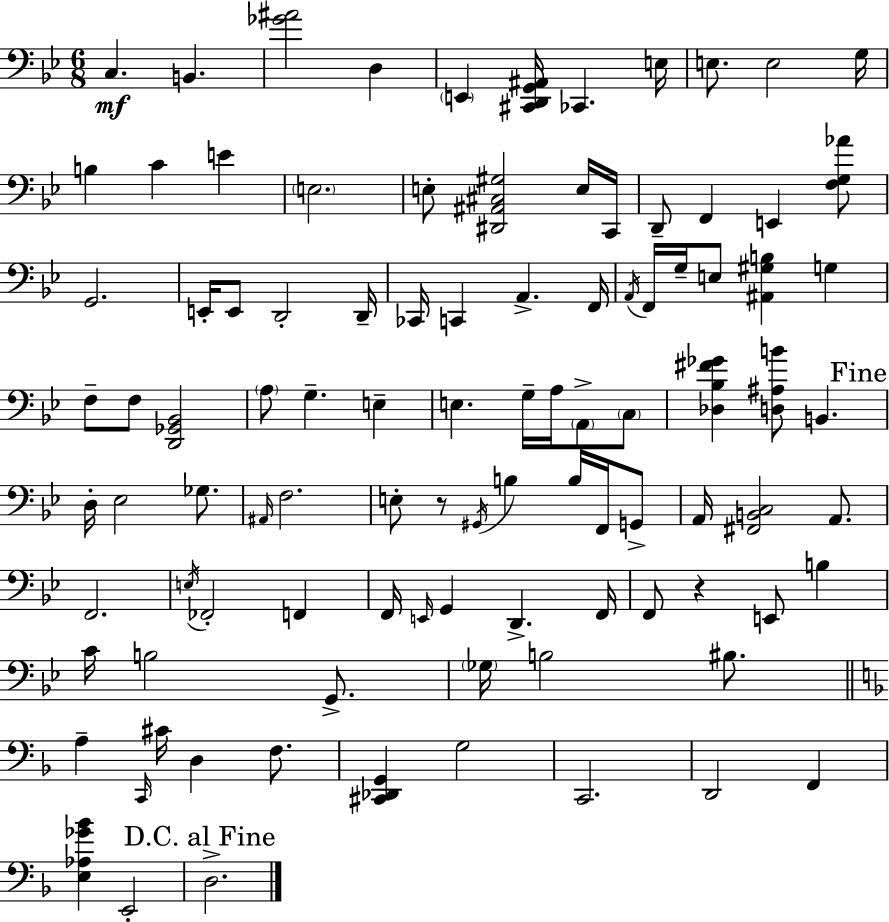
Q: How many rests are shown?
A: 2